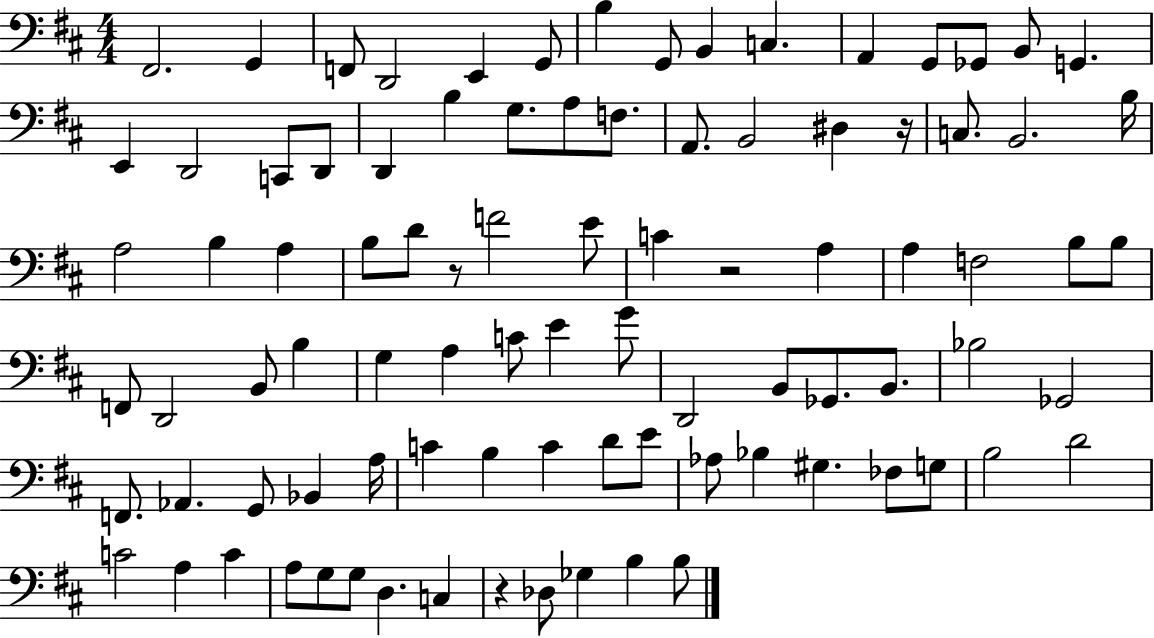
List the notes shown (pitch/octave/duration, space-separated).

F#2/h. G2/q F2/e D2/h E2/q G2/e B3/q G2/e B2/q C3/q. A2/q G2/e Gb2/e B2/e G2/q. E2/q D2/h C2/e D2/e D2/q B3/q G3/e. A3/e F3/e. A2/e. B2/h D#3/q R/s C3/e. B2/h. B3/s A3/h B3/q A3/q B3/e D4/e R/e F4/h E4/e C4/q R/h A3/q A3/q F3/h B3/e B3/e F2/e D2/h B2/e B3/q G3/q A3/q C4/e E4/q G4/e D2/h B2/e Gb2/e. B2/e. Bb3/h Gb2/h F2/e. Ab2/q. G2/e Bb2/q A3/s C4/q B3/q C4/q D4/e E4/e Ab3/e Bb3/q G#3/q. Fb3/e G3/e B3/h D4/h C4/h A3/q C4/q A3/e G3/e G3/e D3/q. C3/q R/q Db3/e Gb3/q B3/q B3/e